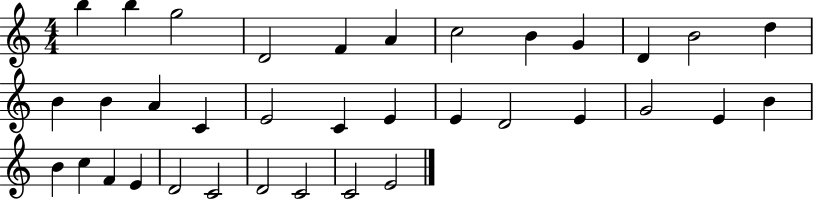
B5/q B5/q G5/h D4/h F4/q A4/q C5/h B4/q G4/q D4/q B4/h D5/q B4/q B4/q A4/q C4/q E4/h C4/q E4/q E4/q D4/h E4/q G4/h E4/q B4/q B4/q C5/q F4/q E4/q D4/h C4/h D4/h C4/h C4/h E4/h